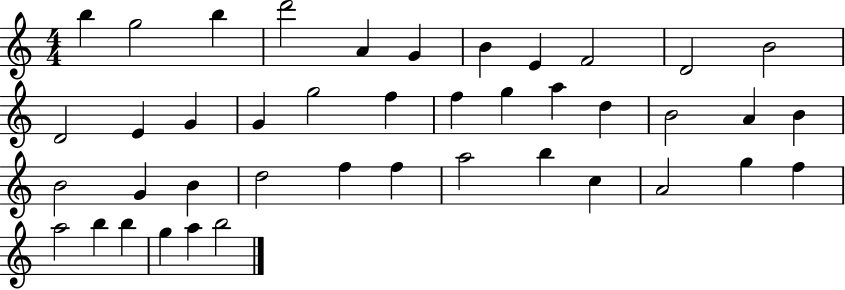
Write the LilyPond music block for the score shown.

{
  \clef treble
  \numericTimeSignature
  \time 4/4
  \key c \major
  b''4 g''2 b''4 | d'''2 a'4 g'4 | b'4 e'4 f'2 | d'2 b'2 | \break d'2 e'4 g'4 | g'4 g''2 f''4 | f''4 g''4 a''4 d''4 | b'2 a'4 b'4 | \break b'2 g'4 b'4 | d''2 f''4 f''4 | a''2 b''4 c''4 | a'2 g''4 f''4 | \break a''2 b''4 b''4 | g''4 a''4 b''2 | \bar "|."
}